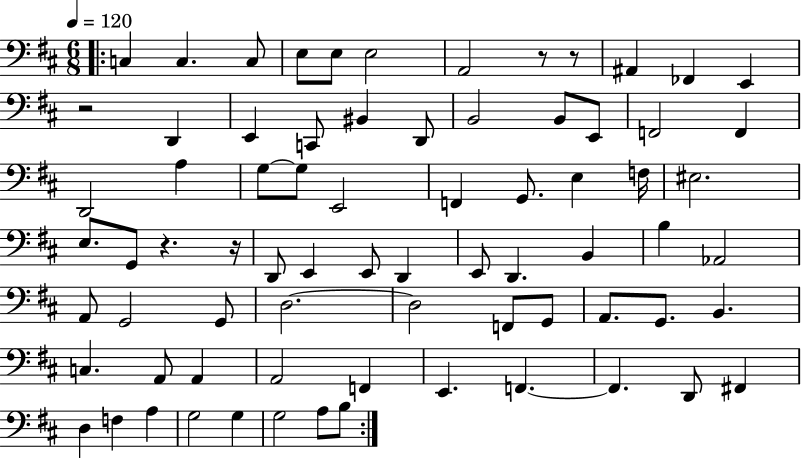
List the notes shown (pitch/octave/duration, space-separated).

C3/q C3/q. C3/e E3/e E3/e E3/h A2/h R/e R/e A#2/q Fb2/q E2/q R/h D2/q E2/q C2/e B#2/q D2/e B2/h B2/e E2/e F2/h F2/q D2/h A3/q G3/e G3/e E2/h F2/q G2/e. E3/q F3/s E#3/h. E3/e. G2/e R/q. R/s D2/e E2/q E2/e D2/q E2/e D2/q. B2/q B3/q Ab2/h A2/e G2/h G2/e D3/h. D3/h F2/e G2/e A2/e. G2/e. B2/q. C3/q. A2/e A2/q A2/h F2/q E2/q. F2/q. F2/q. D2/e F#2/q D3/q F3/q A3/q G3/h G3/q G3/h A3/e B3/e